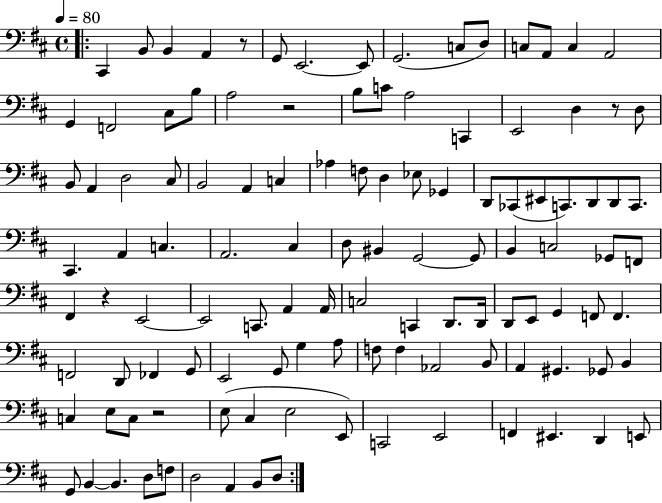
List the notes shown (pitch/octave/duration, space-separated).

C#2/q B2/e B2/q A2/q R/e G2/e E2/h. E2/e G2/h. C3/e D3/e C3/e A2/e C3/q A2/h G2/q F2/h C#3/e B3/e A3/h R/h B3/e C4/e A3/h C2/q E2/h D3/q R/e D3/e B2/e A2/q D3/h C#3/e B2/h A2/q C3/q Ab3/q F3/e D3/q Eb3/e Gb2/q D2/e Cb2/e E#2/e C2/e. D2/e D2/e C2/e. C#2/q. A2/q C3/q. A2/h. C#3/q D3/e B#2/q G2/h G2/e B2/q C3/h Gb2/e F2/e F#2/q R/q E2/h E2/h C2/e. A2/q A2/s C3/h C2/q D2/e. D2/s D2/e E2/e G2/q F2/e F2/q. F2/h D2/e Fb2/q G2/e E2/h G2/e G3/q A3/e F3/e F3/q Ab2/h B2/e A2/q G#2/q. Gb2/e B2/q C3/q E3/e C3/e R/h E3/e C#3/q E3/h E2/e C2/h E2/h F2/q E#2/q. D2/q E2/e G2/e B2/q B2/q. D3/e F3/e D3/h A2/q B2/e D3/e